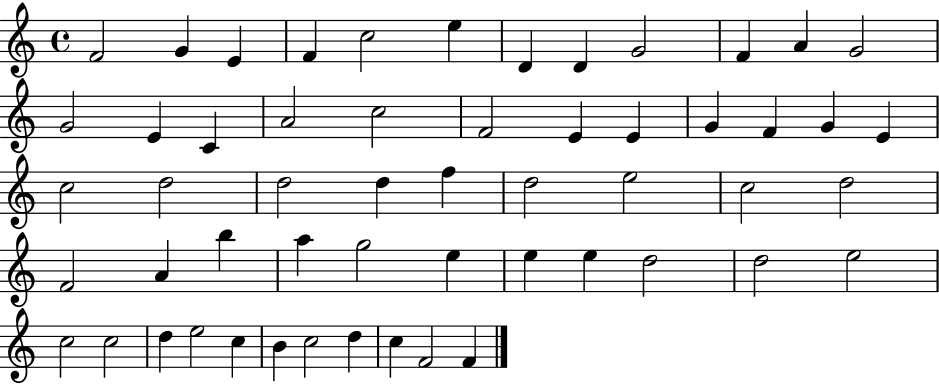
{
  \clef treble
  \time 4/4
  \defaultTimeSignature
  \key c \major
  f'2 g'4 e'4 | f'4 c''2 e''4 | d'4 d'4 g'2 | f'4 a'4 g'2 | \break g'2 e'4 c'4 | a'2 c''2 | f'2 e'4 e'4 | g'4 f'4 g'4 e'4 | \break c''2 d''2 | d''2 d''4 f''4 | d''2 e''2 | c''2 d''2 | \break f'2 a'4 b''4 | a''4 g''2 e''4 | e''4 e''4 d''2 | d''2 e''2 | \break c''2 c''2 | d''4 e''2 c''4 | b'4 c''2 d''4 | c''4 f'2 f'4 | \break \bar "|."
}